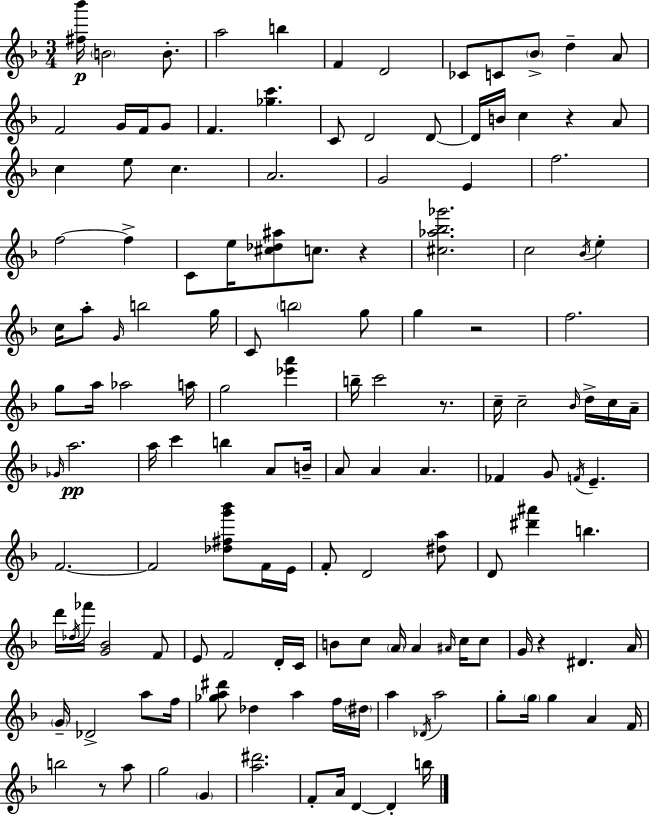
{
  \clef treble
  \numericTimeSignature
  \time 3/4
  \key f \major
  <fis'' bes'''>16\p \parenthesize b'2 b'8.-. | a''2 b''4 | f'4 d'2 | ces'8 c'8 \parenthesize bes'8-> d''4-- a'8 | \break f'2 g'16 f'16 g'8 | f'4. <ges'' c'''>4. | c'8 d'2 d'8~ | d'16 b'16 c''4 r4 a'8 | \break c''4 e''8 c''4. | a'2. | g'2 e'4 | f''2. | \break f''2~ f''4-> | c'8 e''16 <cis'' des'' ais''>8 c''8. r4 | <cis'' aes'' bes'' ges'''>2. | c''2 \acciaccatura { bes'16 } e''4-. | \break c''16 a''8-. \grace { g'16 } b''2 g''16 | c'8 \parenthesize b''2 g''8 | g''4 r2 | f''2. | \break g''8 a''16 aes''2 a''16 | g''2 <ees''' a'''>4 | b''16-- c'''2 r8. | c''16-- c''2-- \grace { bes'16 } d''16-> c''16 a'16-- | \break \grace { ges'16 } a''2.\pp | a''16 c'''4 b''4 a'8 b'16-- | a'8 a'4 a'4. | fes'4 g'8 \acciaccatura { f'16 } e'4.-- | \break f'2.~ | f'2 <des'' fis'' g''' bes'''>8 f'16 e'16 | f'8-. d'2 <dis'' a''>8 | d'8 <dis''' ais'''>4 b''4. | \break d'''16 \acciaccatura { des''16 } fes'''16 <g' bes'>2 f'8 | e'8 f'2 d'16-. c'16 | b'8 c''8 \parenthesize a'16 a'4 \grace { ais'16 } c''16 c''8 | g'16 r4 dis'4. a'16 | \break \parenthesize g'16-- des'2-> a''8 f''16 | <ges'' a'' dis'''>8 des''4 a''4 f''16 \parenthesize dis''16 | a''4 \acciaccatura { des'16 } a''2 | g''8-. \parenthesize g''16 g''4 a'4 f'16 | \break b''2 r8 a''8 | g''2 \parenthesize g'4 | <a'' dis'''>2. | f'8-. a'16 d'4~ d'4-. b''16 | \break \bar "|."
}